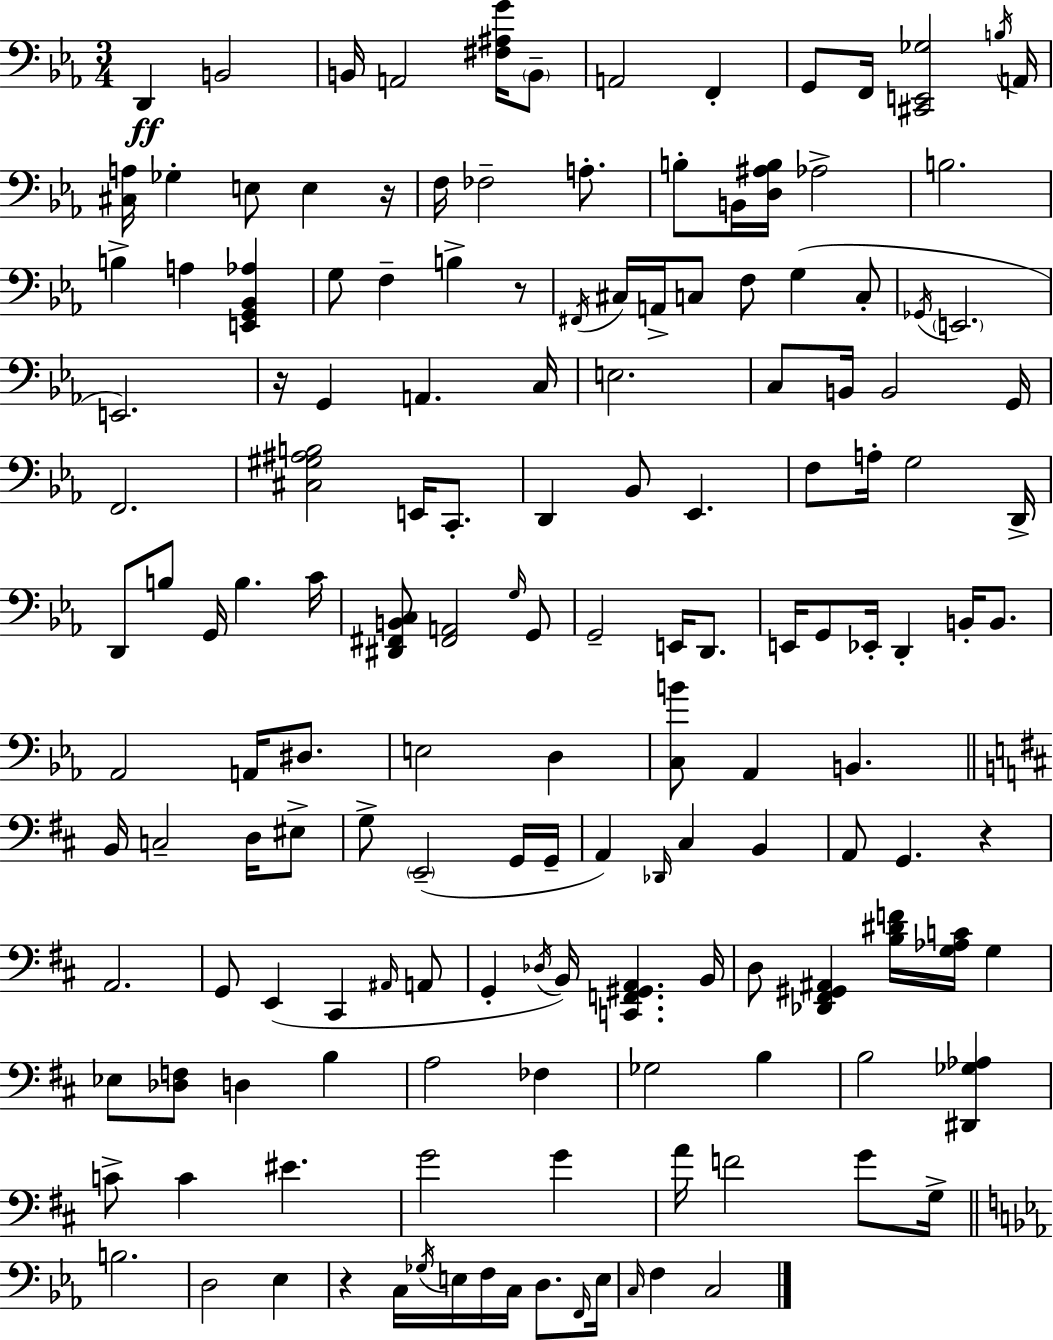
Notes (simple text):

D2/q B2/h B2/s A2/h [F#3,A#3,G4]/s B2/e A2/h F2/q G2/e F2/s [C#2,E2,Gb3]/h {B3/s} A2/s [C#3,A3]/s Gb3/q E3/e E3/q R/s F3/s Fb3/h A3/e. B3/e B2/s [D3,A#3,B3]/s Ab3/h B3/h. B3/q A3/q [E2,G2,Bb2,Ab3]/q G3/e F3/q B3/q R/e {F#2/s} C#3/s A2/s C3/e F3/e G3/q C3/e {Gb2/s} E2/h. E2/h. R/s G2/q A2/q. C3/s E3/h. C3/e B2/s B2/h G2/s F2/h. [C#3,G#3,A#3,B3]/h E2/s C2/e. D2/q Bb2/e Eb2/q. F3/e A3/s G3/h D2/s D2/e B3/e G2/s B3/q. C4/s [D#2,F#2,B2,C3]/e [F#2,A2]/h {G3/s} G2/e G2/h E2/s D2/e. E2/s G2/e Eb2/s D2/q B2/s B2/e. Ab2/h A2/s D#3/e. E3/h D3/q [C3,B4]/e Ab2/q B2/q. B2/s C3/h D3/s E#3/e G3/e E2/h G2/s G2/s A2/q {Db2/s} C#3/q B2/q A2/e G2/q. R/q A2/h. G2/e E2/q C#2/q {A#2/s} A2/e G2/q {Db3/s} B2/s [C2,F2,G#2,A2]/q. B2/s D3/e [Db2,F#2,G#2,A#2]/q [B3,D#4,F4]/s [G3,Ab3,C4]/s G3/q Eb3/e [Db3,F3]/e D3/q B3/q A3/h Fb3/q Gb3/h B3/q B3/h [D#2,Gb3,Ab3]/q C4/e C4/q E#4/q. G4/h G4/q A4/s F4/h G4/e G3/s B3/h. D3/h Eb3/q R/q C3/s {Gb3/s} E3/s F3/s C3/s D3/e. {F2/s} E3/s {C3/s} F3/q C3/h